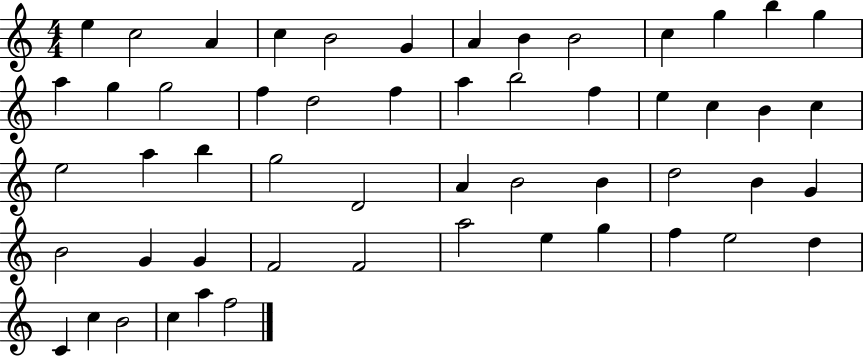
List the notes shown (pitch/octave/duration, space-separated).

E5/q C5/h A4/q C5/q B4/h G4/q A4/q B4/q B4/h C5/q G5/q B5/q G5/q A5/q G5/q G5/h F5/q D5/h F5/q A5/q B5/h F5/q E5/q C5/q B4/q C5/q E5/h A5/q B5/q G5/h D4/h A4/q B4/h B4/q D5/h B4/q G4/q B4/h G4/q G4/q F4/h F4/h A5/h E5/q G5/q F5/q E5/h D5/q C4/q C5/q B4/h C5/q A5/q F5/h